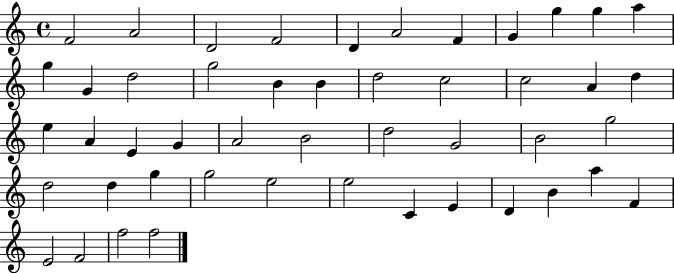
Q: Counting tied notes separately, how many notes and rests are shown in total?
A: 48